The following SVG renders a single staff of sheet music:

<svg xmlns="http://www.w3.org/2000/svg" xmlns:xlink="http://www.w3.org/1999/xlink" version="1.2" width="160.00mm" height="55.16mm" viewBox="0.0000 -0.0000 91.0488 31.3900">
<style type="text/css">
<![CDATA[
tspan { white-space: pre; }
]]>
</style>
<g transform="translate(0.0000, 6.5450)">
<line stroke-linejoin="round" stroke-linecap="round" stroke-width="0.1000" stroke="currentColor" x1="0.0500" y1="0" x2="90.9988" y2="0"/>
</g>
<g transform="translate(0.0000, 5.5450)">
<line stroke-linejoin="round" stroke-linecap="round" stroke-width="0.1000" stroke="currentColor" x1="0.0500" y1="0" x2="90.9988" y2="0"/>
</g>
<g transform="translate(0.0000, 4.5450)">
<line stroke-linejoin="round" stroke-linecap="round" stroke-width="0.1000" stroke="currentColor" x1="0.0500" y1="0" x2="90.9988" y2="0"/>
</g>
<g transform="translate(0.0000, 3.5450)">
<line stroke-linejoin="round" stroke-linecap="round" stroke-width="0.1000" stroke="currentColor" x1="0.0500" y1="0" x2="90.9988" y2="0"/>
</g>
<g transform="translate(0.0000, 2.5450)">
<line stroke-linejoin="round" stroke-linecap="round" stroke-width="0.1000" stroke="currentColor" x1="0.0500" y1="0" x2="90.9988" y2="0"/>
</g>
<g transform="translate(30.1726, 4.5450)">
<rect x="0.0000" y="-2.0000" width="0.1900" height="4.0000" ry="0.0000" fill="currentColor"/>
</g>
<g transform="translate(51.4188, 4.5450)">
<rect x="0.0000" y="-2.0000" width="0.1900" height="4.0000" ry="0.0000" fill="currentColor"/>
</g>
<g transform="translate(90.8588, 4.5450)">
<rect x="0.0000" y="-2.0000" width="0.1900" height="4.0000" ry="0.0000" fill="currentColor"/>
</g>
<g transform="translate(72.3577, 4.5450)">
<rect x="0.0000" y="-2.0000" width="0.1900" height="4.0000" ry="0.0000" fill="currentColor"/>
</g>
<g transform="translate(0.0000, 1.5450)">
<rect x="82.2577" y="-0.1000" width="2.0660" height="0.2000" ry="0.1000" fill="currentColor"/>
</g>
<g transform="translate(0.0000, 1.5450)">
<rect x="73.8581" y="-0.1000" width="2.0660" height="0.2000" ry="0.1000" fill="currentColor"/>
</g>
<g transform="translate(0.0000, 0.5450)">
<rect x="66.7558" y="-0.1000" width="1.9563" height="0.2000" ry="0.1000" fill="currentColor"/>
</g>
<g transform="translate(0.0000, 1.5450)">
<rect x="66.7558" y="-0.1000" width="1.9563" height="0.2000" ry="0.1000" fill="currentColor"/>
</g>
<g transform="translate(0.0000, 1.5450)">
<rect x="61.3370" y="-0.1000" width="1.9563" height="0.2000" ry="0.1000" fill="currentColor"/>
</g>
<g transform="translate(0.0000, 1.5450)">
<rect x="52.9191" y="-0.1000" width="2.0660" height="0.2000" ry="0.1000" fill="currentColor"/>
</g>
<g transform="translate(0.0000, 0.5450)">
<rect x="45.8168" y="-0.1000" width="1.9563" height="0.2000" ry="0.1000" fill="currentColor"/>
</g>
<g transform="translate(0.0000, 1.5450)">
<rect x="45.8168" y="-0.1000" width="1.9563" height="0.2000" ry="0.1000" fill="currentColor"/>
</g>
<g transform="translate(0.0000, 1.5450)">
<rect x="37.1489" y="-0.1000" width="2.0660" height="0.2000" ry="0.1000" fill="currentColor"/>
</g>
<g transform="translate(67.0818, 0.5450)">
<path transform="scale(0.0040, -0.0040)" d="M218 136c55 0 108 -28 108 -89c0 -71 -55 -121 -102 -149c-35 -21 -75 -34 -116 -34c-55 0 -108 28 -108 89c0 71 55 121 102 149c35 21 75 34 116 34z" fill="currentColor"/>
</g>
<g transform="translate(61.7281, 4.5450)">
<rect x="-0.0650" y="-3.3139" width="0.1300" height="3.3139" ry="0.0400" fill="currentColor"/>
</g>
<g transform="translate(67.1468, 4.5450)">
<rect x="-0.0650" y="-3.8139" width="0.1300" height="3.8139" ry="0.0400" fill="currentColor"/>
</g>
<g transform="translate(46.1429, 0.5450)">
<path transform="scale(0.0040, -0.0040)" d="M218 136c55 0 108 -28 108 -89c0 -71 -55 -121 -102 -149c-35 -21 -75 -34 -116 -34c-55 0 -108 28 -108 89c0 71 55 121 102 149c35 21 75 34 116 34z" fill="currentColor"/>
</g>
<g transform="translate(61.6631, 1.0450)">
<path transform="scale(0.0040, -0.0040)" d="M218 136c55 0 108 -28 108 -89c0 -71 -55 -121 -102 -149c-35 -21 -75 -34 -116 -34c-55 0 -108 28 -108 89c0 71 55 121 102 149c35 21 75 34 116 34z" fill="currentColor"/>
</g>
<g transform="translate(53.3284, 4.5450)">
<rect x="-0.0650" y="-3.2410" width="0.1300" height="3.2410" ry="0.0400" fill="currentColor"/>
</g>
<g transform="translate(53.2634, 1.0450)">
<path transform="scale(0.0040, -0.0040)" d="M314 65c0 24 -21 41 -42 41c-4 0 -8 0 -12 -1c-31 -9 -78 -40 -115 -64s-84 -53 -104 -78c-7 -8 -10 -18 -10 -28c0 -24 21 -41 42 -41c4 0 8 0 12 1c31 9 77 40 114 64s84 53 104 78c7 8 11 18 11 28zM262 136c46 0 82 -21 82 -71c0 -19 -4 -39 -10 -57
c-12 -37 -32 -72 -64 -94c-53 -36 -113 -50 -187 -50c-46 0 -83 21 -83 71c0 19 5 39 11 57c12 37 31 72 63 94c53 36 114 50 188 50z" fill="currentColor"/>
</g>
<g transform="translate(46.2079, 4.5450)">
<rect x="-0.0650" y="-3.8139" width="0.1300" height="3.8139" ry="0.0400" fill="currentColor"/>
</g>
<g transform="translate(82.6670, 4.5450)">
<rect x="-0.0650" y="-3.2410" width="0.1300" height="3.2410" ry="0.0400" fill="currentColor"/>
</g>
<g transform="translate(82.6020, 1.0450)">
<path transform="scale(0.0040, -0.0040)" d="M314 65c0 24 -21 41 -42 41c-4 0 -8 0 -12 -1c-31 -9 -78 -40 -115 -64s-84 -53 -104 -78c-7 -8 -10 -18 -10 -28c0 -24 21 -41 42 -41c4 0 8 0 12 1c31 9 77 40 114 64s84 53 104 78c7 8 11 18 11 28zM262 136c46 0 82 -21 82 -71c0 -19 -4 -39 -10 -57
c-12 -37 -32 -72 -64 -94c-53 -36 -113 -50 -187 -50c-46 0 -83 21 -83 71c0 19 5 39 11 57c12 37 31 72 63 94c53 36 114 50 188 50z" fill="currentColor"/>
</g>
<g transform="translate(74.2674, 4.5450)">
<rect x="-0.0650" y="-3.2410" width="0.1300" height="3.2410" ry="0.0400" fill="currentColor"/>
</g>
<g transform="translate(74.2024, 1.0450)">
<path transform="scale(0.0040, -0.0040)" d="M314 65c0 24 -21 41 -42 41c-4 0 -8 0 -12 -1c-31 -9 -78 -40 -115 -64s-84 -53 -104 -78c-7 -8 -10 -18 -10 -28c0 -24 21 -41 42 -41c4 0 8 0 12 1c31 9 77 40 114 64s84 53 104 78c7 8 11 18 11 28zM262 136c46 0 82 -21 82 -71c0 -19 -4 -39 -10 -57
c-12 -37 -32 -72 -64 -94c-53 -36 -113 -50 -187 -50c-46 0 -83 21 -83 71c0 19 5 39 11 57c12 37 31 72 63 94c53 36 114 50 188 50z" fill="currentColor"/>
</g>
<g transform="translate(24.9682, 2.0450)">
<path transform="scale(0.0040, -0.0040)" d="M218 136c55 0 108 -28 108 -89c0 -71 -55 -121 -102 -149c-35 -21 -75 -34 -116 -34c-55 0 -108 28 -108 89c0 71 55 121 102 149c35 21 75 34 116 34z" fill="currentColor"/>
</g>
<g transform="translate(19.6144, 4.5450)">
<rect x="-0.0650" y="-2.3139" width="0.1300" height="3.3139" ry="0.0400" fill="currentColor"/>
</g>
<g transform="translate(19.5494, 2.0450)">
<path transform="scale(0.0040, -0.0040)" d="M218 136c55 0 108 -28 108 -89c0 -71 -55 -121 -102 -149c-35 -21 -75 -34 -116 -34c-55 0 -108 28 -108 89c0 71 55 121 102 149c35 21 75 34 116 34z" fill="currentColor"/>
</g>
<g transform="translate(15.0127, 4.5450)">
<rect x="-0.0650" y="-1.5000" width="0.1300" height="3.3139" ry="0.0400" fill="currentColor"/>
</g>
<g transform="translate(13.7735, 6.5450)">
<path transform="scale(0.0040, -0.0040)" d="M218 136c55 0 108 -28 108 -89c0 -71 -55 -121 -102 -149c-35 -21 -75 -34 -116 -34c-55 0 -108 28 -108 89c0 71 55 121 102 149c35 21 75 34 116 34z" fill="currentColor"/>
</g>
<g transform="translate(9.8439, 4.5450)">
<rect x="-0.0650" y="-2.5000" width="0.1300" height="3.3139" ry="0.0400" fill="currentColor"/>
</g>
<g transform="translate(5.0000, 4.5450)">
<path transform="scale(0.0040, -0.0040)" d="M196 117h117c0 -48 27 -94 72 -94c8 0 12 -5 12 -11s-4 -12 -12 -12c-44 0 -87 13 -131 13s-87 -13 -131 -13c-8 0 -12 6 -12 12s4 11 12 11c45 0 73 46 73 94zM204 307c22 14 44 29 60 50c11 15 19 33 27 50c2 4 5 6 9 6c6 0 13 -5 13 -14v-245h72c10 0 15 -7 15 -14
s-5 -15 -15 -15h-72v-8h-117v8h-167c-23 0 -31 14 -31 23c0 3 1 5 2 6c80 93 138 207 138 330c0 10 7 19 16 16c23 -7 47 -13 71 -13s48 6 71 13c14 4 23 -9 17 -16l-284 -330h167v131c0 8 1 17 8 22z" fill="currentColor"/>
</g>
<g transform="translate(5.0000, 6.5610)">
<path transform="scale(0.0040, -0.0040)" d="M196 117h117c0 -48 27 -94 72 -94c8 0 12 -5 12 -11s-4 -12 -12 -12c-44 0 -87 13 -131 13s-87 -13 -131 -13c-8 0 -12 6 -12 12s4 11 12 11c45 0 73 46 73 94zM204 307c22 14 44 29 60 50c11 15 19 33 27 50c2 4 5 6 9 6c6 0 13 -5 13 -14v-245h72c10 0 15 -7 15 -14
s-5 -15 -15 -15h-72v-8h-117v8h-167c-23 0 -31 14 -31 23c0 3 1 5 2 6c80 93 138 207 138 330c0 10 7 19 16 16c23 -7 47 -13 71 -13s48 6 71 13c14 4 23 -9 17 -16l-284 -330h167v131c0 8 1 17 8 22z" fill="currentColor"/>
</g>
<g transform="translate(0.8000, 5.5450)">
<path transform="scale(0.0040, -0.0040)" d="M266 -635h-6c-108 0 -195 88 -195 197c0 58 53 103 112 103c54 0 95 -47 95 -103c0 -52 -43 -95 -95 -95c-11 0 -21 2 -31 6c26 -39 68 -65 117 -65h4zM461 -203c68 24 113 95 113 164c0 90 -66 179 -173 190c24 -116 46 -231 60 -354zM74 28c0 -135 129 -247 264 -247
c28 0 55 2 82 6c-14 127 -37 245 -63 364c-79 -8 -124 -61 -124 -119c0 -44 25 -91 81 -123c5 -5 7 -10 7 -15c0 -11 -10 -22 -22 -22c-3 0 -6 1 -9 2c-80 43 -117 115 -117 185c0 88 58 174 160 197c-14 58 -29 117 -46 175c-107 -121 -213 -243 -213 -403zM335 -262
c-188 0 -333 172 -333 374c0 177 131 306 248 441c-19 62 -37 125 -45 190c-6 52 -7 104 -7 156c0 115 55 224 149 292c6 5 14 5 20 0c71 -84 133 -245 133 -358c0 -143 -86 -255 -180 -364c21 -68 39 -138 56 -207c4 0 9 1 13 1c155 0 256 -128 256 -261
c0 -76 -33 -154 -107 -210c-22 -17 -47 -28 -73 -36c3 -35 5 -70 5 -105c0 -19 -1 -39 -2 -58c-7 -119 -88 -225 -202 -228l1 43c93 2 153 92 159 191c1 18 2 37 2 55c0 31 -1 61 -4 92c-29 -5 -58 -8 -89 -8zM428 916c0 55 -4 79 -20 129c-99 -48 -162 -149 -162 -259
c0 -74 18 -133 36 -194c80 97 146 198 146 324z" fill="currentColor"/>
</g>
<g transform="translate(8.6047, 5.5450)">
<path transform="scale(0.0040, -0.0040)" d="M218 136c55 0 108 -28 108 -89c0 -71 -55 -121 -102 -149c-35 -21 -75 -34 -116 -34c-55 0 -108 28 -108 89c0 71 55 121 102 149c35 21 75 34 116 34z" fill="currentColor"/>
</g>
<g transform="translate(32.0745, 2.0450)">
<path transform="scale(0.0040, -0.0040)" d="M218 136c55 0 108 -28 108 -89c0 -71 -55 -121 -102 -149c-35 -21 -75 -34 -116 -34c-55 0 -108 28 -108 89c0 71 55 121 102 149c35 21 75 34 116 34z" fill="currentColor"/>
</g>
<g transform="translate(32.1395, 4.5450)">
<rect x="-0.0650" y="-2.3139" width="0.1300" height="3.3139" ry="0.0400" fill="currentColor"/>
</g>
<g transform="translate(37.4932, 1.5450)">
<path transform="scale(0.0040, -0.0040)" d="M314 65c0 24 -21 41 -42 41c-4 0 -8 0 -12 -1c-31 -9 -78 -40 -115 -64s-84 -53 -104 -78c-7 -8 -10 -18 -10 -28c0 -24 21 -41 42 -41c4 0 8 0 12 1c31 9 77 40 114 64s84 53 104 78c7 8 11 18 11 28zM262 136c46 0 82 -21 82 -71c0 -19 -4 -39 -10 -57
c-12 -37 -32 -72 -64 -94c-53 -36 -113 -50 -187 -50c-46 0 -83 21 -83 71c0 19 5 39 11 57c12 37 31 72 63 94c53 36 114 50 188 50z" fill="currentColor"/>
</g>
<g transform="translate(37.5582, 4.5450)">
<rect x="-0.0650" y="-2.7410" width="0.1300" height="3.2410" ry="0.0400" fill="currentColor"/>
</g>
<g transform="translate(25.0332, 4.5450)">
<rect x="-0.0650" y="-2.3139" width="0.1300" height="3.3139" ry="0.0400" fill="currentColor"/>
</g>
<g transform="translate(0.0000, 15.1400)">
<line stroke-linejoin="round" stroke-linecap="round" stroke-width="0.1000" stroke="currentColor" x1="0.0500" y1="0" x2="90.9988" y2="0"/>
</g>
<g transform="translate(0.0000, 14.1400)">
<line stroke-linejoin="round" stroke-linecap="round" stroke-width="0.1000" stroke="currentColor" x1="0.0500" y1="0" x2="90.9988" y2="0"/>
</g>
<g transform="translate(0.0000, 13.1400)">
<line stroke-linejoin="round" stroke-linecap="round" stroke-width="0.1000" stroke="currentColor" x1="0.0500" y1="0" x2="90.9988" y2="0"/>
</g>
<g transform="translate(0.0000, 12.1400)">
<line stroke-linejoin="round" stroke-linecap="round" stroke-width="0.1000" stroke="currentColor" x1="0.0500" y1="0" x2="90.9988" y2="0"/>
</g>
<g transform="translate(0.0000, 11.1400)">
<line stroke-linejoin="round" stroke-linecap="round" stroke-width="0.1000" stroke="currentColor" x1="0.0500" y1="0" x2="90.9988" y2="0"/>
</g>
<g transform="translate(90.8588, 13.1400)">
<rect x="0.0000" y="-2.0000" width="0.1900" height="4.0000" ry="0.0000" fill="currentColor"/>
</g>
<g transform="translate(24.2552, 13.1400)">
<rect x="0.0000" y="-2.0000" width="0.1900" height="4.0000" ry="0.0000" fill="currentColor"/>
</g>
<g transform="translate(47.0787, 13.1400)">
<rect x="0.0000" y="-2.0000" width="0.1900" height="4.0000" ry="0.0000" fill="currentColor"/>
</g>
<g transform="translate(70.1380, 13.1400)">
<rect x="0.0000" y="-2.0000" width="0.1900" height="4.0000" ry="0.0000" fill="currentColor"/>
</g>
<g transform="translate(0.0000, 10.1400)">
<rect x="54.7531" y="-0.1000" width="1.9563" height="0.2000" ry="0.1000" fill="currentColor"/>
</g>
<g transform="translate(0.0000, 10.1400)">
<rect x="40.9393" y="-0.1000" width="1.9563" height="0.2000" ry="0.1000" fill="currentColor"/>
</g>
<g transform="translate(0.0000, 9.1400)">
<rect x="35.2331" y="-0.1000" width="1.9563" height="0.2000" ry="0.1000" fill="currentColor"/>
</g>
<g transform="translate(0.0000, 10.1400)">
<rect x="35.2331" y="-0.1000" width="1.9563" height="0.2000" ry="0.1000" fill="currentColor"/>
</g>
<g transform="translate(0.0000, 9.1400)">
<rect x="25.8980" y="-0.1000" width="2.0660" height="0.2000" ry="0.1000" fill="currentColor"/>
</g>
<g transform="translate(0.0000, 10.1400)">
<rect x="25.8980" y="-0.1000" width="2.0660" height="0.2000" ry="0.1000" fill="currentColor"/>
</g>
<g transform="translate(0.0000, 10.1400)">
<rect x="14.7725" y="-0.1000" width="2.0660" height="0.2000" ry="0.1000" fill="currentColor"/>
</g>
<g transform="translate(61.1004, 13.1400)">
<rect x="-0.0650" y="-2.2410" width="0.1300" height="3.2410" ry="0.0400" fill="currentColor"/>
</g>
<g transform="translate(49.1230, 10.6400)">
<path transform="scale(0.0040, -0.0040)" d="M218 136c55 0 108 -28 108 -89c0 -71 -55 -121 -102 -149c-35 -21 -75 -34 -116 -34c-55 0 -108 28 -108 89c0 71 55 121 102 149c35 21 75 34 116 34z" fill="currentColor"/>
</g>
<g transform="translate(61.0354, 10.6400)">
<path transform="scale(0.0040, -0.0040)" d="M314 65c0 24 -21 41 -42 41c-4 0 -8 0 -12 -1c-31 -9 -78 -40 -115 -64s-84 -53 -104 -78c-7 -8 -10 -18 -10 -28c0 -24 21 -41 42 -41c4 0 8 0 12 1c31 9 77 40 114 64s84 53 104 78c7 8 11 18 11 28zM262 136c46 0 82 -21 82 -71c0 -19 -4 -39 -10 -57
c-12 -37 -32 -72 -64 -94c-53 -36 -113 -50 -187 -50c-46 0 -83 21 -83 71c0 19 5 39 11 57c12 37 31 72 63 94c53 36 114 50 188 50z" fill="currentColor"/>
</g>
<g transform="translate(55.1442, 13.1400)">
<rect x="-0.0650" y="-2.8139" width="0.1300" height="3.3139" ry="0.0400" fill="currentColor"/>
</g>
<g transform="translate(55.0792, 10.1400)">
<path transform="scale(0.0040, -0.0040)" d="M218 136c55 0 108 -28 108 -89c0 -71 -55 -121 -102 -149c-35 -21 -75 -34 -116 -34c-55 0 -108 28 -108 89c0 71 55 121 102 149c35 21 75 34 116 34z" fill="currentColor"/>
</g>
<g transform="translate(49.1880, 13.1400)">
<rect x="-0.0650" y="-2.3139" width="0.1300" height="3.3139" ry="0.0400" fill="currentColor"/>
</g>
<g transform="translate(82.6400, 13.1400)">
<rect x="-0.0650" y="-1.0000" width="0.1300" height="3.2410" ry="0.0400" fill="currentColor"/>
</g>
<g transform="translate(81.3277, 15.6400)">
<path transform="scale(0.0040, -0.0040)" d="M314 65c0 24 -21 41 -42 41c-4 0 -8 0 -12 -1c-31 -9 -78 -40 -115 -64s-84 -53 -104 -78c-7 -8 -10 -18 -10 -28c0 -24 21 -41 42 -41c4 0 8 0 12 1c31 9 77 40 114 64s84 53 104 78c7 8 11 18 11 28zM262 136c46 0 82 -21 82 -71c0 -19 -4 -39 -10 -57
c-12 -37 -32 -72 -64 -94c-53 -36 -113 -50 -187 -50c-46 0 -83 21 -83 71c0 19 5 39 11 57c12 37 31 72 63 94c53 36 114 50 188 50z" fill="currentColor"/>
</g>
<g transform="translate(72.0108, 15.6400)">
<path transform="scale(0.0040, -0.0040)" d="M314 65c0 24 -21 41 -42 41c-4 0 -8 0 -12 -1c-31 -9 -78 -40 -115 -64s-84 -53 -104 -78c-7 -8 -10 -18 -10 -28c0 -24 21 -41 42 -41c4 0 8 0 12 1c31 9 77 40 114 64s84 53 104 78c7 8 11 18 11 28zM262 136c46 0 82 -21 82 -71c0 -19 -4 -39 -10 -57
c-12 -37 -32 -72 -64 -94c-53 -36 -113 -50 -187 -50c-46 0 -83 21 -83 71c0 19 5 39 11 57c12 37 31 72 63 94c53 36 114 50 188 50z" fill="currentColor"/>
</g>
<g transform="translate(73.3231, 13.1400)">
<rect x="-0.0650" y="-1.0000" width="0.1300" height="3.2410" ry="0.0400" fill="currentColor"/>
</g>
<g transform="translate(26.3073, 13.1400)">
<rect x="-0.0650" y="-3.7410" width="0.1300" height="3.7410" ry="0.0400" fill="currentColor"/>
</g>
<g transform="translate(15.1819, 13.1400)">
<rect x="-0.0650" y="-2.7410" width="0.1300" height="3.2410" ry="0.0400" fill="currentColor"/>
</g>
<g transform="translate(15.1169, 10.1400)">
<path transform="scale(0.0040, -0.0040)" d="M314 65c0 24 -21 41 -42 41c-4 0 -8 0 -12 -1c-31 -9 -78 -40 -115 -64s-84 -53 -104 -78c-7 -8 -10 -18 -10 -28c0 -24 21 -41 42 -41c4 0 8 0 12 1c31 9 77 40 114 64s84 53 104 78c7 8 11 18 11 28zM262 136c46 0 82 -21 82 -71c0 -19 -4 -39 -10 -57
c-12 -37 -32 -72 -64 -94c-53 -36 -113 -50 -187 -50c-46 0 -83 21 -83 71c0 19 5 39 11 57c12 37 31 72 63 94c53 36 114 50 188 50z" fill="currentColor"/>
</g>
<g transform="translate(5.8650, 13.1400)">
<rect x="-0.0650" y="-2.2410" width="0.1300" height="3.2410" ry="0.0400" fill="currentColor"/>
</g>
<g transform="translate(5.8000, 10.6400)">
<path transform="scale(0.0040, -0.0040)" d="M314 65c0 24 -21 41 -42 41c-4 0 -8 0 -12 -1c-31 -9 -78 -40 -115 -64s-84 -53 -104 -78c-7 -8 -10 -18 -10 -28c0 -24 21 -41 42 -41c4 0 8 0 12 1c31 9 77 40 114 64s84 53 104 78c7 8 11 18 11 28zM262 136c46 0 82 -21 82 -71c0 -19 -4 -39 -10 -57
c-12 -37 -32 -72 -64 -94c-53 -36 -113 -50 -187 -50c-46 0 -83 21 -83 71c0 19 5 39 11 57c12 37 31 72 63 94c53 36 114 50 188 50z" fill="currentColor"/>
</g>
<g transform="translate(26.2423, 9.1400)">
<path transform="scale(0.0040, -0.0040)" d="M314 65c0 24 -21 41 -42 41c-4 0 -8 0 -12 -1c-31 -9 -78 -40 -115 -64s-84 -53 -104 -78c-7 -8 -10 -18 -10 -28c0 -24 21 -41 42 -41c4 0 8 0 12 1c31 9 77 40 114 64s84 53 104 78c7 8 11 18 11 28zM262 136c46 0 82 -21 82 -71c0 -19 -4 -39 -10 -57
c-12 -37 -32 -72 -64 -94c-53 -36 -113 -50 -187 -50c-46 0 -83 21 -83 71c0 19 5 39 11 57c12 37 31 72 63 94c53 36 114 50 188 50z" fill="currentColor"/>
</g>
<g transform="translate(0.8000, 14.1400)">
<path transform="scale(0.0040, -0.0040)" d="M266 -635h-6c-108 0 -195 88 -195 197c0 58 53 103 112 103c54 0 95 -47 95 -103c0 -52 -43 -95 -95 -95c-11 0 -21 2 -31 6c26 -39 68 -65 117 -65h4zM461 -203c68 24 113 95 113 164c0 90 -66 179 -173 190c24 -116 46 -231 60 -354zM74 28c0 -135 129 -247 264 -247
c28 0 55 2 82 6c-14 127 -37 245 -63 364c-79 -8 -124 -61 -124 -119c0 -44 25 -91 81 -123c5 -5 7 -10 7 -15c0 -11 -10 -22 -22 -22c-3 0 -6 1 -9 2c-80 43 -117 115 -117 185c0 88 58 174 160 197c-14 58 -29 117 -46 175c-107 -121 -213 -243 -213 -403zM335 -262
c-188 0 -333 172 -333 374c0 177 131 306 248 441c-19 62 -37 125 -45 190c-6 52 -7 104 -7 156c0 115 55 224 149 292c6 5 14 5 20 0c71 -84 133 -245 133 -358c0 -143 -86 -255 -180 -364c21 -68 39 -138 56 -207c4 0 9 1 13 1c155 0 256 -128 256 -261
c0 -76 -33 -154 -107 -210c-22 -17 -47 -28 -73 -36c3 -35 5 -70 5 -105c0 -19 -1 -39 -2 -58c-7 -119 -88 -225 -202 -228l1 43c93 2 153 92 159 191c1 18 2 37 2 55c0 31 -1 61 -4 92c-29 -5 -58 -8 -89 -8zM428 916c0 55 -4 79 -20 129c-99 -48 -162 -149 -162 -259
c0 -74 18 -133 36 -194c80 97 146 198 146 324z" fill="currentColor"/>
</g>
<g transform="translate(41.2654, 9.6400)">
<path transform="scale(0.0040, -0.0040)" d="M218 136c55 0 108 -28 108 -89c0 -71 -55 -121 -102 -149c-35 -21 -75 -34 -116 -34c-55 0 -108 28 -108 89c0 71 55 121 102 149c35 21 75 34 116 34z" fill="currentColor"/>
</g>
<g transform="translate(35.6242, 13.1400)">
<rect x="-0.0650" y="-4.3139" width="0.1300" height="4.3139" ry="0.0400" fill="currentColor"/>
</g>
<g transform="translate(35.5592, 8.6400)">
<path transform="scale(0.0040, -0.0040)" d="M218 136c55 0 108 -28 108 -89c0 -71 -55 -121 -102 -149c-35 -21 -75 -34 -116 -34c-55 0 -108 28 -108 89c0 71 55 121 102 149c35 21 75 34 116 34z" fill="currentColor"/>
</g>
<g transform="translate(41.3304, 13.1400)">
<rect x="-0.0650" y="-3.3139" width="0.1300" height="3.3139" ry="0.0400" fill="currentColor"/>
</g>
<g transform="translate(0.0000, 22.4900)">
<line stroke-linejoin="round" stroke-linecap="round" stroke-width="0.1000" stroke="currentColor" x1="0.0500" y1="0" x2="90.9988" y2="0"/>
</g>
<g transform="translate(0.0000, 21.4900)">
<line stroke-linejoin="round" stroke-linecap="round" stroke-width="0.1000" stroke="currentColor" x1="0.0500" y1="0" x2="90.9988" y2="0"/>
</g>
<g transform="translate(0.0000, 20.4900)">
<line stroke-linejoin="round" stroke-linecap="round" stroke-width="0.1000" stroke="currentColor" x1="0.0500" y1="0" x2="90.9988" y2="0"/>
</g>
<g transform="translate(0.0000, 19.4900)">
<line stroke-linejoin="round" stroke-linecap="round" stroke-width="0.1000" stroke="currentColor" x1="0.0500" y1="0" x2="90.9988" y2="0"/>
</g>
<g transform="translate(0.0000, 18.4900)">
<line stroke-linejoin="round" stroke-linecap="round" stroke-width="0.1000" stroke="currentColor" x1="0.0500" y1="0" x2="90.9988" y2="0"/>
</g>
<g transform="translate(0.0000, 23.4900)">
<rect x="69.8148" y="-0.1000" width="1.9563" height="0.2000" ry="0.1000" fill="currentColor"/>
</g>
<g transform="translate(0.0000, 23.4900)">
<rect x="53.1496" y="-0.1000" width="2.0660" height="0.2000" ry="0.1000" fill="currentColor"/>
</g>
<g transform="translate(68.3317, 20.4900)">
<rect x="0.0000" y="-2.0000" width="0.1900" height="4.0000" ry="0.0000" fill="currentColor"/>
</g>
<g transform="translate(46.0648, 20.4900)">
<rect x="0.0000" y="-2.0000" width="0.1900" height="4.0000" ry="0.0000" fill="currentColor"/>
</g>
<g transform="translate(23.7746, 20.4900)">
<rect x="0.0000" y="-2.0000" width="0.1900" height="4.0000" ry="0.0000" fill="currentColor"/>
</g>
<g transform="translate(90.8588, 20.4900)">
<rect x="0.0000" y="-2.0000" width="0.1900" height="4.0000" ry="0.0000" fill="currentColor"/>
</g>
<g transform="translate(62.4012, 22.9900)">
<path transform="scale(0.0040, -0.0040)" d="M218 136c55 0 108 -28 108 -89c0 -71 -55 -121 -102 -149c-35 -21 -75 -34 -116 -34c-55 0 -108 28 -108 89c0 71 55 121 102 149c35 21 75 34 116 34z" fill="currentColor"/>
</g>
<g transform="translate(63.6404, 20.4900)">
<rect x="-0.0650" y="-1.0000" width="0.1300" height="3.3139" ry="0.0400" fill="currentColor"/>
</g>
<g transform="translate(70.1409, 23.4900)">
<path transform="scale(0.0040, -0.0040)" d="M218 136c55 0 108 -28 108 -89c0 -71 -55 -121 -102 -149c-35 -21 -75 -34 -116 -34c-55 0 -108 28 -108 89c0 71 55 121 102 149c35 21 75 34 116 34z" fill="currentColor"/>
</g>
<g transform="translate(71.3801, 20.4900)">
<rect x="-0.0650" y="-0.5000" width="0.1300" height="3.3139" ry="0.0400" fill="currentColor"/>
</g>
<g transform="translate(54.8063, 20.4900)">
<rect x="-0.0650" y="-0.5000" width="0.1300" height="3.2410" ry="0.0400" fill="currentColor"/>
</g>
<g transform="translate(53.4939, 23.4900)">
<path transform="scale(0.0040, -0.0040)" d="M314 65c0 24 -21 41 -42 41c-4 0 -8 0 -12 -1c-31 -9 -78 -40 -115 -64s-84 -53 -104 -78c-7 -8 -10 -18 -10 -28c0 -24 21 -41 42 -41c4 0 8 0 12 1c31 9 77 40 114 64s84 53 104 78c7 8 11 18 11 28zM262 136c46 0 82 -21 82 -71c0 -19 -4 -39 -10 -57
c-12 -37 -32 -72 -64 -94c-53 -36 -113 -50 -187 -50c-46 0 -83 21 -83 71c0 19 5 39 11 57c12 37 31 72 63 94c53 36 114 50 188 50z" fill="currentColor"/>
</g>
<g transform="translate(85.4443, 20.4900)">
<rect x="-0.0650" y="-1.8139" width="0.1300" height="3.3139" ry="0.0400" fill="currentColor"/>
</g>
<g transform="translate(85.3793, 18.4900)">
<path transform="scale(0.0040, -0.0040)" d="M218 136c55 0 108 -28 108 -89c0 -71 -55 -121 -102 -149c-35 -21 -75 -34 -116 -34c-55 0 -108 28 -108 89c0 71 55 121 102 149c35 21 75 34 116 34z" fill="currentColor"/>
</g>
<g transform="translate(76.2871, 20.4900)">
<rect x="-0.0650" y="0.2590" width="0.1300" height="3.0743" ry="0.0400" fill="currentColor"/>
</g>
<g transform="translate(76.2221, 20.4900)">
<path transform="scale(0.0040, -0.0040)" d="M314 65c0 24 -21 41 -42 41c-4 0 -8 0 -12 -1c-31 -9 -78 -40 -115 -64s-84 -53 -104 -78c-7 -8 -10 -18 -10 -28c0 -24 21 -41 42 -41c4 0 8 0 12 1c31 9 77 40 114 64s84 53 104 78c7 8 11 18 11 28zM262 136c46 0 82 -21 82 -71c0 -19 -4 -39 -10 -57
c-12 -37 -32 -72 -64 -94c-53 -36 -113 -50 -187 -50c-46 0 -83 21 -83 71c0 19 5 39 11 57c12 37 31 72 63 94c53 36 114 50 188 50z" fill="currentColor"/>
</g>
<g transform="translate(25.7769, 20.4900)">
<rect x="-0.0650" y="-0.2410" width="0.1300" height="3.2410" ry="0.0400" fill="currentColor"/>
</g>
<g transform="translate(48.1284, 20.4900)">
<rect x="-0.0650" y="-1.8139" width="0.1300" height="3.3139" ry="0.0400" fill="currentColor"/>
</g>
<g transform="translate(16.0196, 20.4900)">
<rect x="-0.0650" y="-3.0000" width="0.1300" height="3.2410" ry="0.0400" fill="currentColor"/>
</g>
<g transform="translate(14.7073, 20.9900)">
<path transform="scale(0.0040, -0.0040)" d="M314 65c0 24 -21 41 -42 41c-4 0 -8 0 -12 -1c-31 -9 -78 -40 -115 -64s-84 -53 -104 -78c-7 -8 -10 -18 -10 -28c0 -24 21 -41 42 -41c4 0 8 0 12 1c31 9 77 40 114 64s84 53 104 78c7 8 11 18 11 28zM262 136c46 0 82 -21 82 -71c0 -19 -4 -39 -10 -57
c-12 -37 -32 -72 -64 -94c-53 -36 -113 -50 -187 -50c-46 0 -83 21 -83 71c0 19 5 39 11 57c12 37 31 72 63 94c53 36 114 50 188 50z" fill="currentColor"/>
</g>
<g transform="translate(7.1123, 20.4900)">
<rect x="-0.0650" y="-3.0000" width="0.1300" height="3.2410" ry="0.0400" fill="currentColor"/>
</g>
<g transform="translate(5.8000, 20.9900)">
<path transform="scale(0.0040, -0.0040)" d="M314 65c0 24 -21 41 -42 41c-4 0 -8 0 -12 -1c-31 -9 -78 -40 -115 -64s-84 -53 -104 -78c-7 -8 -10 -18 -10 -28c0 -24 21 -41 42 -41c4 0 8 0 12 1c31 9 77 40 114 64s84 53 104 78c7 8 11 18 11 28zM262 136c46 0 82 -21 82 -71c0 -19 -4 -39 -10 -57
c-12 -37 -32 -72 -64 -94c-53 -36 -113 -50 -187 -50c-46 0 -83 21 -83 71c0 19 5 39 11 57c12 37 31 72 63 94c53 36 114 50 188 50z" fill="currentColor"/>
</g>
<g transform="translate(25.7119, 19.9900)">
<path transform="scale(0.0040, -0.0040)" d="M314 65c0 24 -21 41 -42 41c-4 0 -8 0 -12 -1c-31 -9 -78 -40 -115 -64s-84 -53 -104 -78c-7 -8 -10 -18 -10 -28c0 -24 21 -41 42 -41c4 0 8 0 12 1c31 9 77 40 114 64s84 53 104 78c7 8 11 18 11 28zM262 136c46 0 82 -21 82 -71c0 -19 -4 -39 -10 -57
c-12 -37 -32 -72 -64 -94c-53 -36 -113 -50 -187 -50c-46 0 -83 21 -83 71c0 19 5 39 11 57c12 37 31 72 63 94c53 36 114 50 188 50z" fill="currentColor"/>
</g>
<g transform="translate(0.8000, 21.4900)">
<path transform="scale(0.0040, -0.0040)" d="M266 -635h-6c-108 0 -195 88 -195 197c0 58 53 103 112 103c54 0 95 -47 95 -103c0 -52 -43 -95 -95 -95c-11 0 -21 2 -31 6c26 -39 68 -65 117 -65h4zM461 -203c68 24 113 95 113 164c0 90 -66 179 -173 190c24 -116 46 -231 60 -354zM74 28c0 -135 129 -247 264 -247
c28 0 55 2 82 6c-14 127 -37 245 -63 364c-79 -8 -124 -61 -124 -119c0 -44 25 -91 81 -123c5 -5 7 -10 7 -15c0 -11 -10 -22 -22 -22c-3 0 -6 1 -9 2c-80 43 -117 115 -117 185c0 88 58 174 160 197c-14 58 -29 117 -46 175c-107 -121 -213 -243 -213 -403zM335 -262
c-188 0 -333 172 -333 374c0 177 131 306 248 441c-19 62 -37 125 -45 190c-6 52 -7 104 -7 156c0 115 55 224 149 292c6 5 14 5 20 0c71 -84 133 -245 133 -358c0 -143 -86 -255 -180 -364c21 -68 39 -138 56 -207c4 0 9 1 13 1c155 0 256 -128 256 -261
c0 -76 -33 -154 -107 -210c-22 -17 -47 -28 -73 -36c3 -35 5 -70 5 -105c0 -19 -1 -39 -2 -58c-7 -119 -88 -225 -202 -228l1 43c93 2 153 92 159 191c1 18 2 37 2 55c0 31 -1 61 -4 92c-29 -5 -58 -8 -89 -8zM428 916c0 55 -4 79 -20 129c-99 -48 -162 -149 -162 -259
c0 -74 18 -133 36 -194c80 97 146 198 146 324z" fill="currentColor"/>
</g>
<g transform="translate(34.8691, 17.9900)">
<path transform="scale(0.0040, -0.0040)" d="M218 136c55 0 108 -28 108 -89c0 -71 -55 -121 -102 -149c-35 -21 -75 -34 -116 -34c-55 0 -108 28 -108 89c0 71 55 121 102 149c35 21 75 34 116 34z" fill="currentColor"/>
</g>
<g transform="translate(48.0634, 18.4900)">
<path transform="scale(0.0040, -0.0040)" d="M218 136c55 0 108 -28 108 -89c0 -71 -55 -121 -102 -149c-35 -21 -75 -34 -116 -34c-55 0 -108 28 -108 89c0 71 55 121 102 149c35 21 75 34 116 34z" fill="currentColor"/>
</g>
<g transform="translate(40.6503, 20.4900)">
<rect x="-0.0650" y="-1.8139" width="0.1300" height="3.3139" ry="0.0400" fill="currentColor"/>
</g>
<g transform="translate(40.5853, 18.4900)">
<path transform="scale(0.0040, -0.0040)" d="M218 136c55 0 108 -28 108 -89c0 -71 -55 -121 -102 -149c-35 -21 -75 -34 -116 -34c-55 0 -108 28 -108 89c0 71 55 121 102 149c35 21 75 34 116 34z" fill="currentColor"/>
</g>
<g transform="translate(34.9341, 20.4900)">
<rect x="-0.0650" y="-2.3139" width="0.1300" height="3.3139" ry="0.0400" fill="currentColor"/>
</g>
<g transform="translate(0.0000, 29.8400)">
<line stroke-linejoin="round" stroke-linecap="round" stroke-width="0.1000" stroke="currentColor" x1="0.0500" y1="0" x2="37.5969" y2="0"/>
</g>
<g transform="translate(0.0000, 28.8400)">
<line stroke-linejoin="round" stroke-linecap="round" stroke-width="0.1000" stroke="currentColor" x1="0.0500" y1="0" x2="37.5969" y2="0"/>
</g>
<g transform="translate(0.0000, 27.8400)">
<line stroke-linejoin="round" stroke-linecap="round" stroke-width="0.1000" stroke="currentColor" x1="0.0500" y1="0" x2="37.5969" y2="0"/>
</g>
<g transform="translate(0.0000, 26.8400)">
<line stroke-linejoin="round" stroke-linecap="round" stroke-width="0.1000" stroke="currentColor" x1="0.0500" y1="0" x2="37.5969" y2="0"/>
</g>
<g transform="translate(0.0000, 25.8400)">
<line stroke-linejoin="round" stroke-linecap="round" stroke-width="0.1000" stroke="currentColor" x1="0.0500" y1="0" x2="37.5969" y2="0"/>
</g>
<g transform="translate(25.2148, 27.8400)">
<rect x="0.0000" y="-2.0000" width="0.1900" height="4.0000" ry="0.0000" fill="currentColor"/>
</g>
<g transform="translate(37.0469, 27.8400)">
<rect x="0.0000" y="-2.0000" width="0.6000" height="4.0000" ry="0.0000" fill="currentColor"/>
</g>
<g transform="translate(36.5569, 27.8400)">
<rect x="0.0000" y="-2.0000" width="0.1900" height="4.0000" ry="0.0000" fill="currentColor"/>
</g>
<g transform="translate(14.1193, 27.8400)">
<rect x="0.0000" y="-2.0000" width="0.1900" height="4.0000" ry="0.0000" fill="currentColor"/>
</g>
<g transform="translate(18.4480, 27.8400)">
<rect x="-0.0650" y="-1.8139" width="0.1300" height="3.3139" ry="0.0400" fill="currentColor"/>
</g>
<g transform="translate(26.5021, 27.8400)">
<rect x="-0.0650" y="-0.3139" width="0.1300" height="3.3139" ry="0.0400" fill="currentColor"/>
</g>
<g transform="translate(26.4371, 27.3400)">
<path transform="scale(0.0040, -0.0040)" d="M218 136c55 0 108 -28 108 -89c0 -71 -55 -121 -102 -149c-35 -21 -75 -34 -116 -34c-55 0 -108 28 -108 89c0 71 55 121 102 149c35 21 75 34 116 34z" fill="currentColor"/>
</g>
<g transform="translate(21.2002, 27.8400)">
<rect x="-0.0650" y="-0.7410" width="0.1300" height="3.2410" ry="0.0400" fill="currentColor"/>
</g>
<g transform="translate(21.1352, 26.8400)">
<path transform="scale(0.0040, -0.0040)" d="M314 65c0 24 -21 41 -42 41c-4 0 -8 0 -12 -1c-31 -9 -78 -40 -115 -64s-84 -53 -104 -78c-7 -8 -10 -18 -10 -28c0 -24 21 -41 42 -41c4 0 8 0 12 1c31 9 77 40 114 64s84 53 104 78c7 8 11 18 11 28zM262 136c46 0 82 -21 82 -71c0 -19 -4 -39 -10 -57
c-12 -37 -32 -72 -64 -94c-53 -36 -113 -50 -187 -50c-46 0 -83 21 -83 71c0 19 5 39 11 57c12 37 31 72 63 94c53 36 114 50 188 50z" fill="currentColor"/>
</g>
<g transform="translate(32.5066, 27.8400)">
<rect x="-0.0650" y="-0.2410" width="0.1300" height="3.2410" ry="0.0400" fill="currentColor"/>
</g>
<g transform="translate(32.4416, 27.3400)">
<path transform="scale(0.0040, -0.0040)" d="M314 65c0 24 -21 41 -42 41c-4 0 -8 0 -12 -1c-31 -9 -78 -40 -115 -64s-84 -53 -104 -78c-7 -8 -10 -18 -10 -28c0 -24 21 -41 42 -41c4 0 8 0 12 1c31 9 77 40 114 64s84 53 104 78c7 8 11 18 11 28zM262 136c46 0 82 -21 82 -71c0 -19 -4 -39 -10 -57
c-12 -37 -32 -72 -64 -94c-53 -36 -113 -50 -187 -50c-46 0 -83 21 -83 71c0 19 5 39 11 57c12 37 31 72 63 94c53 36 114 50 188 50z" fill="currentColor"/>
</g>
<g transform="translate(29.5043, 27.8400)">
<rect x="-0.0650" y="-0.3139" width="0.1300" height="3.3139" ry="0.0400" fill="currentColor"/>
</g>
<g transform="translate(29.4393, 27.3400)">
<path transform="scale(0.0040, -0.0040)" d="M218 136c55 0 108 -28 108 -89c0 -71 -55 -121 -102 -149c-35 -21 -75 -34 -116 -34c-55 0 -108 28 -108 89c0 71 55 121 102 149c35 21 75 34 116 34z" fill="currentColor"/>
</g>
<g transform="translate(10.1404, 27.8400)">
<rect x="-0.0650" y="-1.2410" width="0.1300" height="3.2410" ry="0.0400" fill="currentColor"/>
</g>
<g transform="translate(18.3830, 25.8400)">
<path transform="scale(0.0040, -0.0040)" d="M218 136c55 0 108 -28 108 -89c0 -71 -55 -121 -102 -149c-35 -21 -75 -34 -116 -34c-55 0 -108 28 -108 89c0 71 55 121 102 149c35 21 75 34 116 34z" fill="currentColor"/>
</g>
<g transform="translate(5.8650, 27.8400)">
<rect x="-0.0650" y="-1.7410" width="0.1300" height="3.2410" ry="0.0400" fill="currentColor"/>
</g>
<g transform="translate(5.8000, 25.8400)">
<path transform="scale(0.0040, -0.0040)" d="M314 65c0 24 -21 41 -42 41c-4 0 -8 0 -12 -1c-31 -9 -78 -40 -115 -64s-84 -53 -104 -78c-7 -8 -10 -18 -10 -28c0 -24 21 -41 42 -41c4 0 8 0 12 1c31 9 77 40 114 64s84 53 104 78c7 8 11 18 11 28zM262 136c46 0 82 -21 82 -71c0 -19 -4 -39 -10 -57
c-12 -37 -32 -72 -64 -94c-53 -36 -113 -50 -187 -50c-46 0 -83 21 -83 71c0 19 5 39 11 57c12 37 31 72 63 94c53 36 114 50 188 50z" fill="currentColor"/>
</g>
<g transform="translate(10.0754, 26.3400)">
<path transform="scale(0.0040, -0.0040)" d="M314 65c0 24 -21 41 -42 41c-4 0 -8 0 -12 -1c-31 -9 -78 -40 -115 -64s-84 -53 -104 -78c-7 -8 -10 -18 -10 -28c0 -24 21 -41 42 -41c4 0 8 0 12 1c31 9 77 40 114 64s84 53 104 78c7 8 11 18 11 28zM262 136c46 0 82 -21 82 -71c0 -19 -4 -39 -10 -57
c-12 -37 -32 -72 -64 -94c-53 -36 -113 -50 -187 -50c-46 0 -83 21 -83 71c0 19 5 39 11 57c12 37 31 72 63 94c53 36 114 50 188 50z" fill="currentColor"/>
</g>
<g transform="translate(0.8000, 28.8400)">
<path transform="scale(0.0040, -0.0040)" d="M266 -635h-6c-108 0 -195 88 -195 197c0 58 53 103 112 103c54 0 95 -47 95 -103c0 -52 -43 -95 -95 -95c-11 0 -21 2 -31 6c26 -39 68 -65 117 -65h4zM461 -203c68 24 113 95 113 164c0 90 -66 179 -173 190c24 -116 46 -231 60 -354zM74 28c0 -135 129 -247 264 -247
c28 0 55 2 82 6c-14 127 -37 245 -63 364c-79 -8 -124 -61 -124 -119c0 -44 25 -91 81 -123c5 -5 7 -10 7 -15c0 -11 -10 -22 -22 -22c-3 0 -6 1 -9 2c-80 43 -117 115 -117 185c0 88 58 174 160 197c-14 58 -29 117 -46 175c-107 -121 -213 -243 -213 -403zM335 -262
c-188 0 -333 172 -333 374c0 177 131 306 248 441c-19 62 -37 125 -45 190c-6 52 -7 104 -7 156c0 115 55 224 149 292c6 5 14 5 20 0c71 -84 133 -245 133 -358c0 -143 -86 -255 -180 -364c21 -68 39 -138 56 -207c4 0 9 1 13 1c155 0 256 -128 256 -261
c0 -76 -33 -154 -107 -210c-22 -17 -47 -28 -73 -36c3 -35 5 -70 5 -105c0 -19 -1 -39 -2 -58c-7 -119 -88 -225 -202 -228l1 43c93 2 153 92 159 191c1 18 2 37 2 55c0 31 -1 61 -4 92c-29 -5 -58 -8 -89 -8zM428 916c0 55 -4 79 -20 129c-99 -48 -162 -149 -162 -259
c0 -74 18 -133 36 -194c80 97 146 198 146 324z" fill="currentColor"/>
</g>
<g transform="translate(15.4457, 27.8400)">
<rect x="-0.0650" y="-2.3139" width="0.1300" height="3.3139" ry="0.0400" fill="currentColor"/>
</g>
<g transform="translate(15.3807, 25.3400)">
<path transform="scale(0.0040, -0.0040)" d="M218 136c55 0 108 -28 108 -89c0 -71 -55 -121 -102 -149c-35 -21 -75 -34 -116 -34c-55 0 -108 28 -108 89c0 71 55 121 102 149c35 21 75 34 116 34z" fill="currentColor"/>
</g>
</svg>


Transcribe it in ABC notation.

X:1
T:
M:4/4
L:1/8
K:C
G2 E2 g2 g2 | g2 a4 c'2 | b4 b2 c'2 | b4 b4 |
g4 a4 | c'4 d'2 b2 | g2 a2 g4 | D4 D4 |
A4 A4 | c4 g2 f2 | f2 C4 D2 | C2 B4 f2 |
f4 e4 | g2 f2 d4 | c2 c2 c4 |]